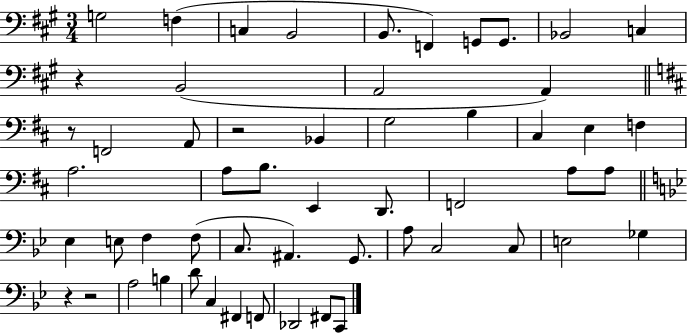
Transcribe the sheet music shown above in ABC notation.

X:1
T:
M:3/4
L:1/8
K:A clef=bass
=G,4 (=F,2 | =C,2 B,,4 | B,,3/2 =F,,2) =G,, =G,,3/2 | _B,,4 =C,2 |
z2 (B,,4 | A,,4 A,,2) ||
K:D clef=bass
z =F,,4 A,, | z4 _B,,2 | G,4 B,2 | C,2 E,2 =F,2 |
A,6 | A, B,3/2 E,,2 D,,3/2 | =F,,4 A, A, ||
K:Bb clef=bass
E,2 =E, F,2 (F, | C,3/2 ^A,,3) G,,3/2 | A, C,4 C, | =E,4 _G,2 |
z2 z4 | A,4 =B,2 | D C,2 ^F,,2 =F,, | _D,,4 ^F,, C,, |]